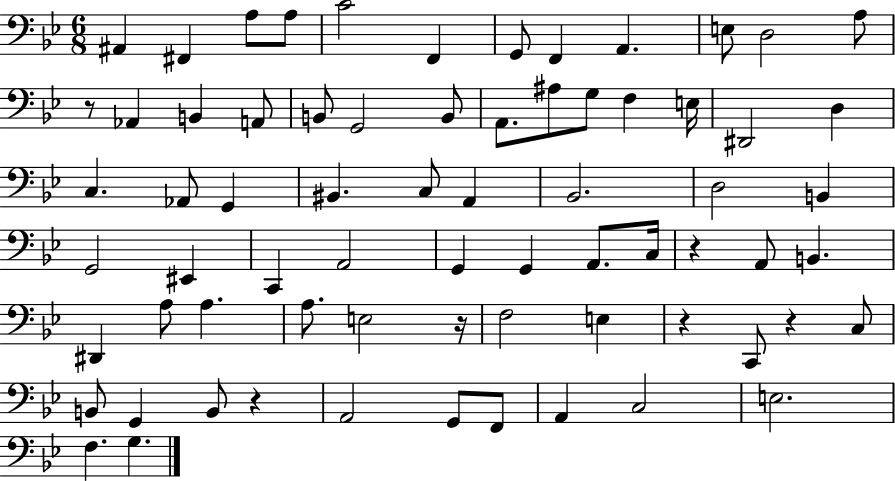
X:1
T:
M:6/8
L:1/8
K:Bb clef=bass
^A,,2 ^F,,2 =A, =A, | C4 F,,2 | G,, F,,2 A,,3 | =E, D,4 A, |
z _A,,2 =B,,2 =A,, | =B,, G,,4 =B,, | A,,3/2 ^A, G, F,2 =E,/2 | ^D,,4 =D,2 |
C,3 _A,, G,,2 | ^B,,3 C, A,,2 | B,,6 | D,4 =B,,2 |
G,,4 ^E,,2 | C,,2 A,,4 | G,,2 G,,2 A,,3/2 C,/2 | z2 A,, =B,,3 |
^D,,2 A, A,3 | A,3/2 =E,4 z/2 | F,4 =E,2 | z2 C,, z2 C, |
=B,, G,,2 =B,, z2 | A,,4 G,, F,, | A,,2 C,4 | =E,6 |
F,3 G,3 |]